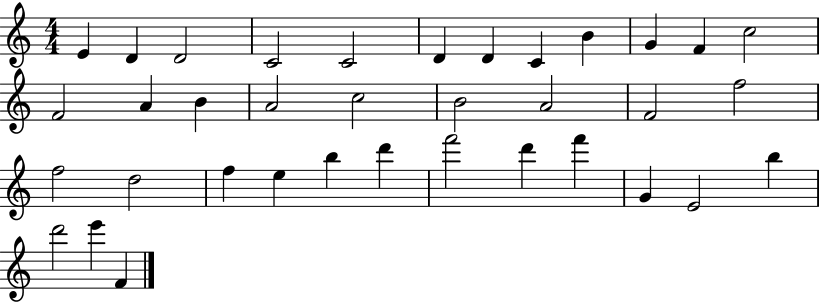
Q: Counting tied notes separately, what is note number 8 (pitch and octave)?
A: C4